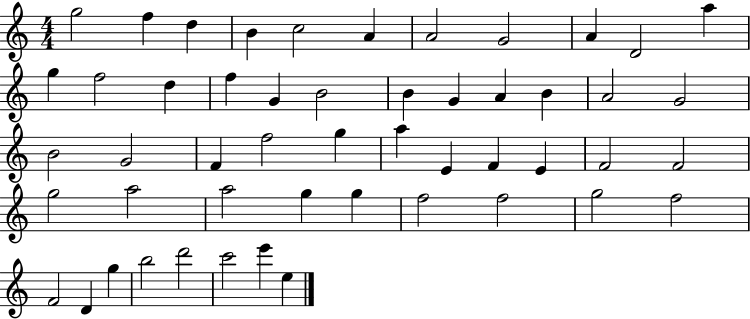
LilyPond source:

{
  \clef treble
  \numericTimeSignature
  \time 4/4
  \key c \major
  g''2 f''4 d''4 | b'4 c''2 a'4 | a'2 g'2 | a'4 d'2 a''4 | \break g''4 f''2 d''4 | f''4 g'4 b'2 | b'4 g'4 a'4 b'4 | a'2 g'2 | \break b'2 g'2 | f'4 f''2 g''4 | a''4 e'4 f'4 e'4 | f'2 f'2 | \break g''2 a''2 | a''2 g''4 g''4 | f''2 f''2 | g''2 f''2 | \break f'2 d'4 g''4 | b''2 d'''2 | c'''2 e'''4 e''4 | \bar "|."
}